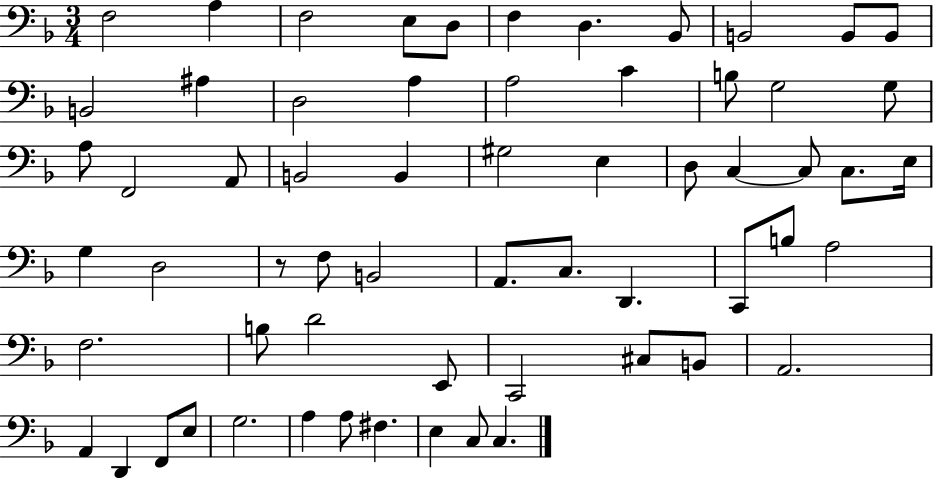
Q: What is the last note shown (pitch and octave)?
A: C3